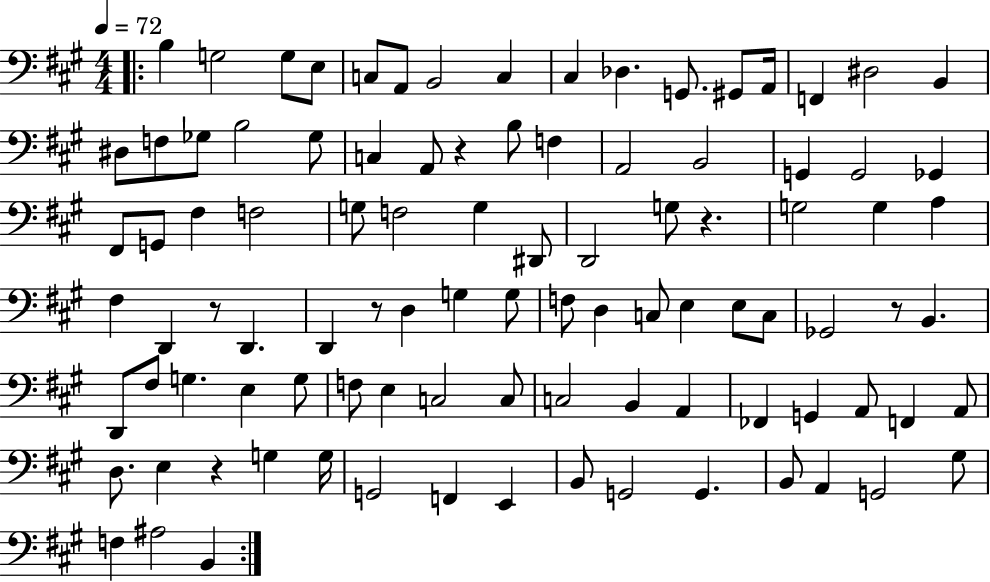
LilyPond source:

{
  \clef bass
  \numericTimeSignature
  \time 4/4
  \key a \major
  \tempo 4 = 72
  \repeat volta 2 { \bar ".|:" b4 g2 g8 e8 | c8 a,8 b,2 c4 | cis4 des4. g,8. gis,8 a,16 | f,4 dis2 b,4 | \break dis8 f8 ges8 b2 ges8 | c4 a,8 r4 b8 f4 | a,2 b,2 | g,4 g,2 ges,4 | \break fis,8 g,8 fis4 f2 | g8 f2 g4 dis,8 | d,2 g8 r4. | g2 g4 a4 | \break fis4 d,4 r8 d,4. | d,4 r8 d4 g4 g8 | f8 d4 c8 e4 e8 c8 | ges,2 r8 b,4. | \break d,8 fis8 g4. e4 g8 | f8 e4 c2 c8 | c2 b,4 a,4 | fes,4 g,4 a,8 f,4 a,8 | \break d8. e4 r4 g4 g16 | g,2 f,4 e,4 | b,8 g,2 g,4. | b,8 a,4 g,2 gis8 | \break f4 ais2 b,4 | }
}